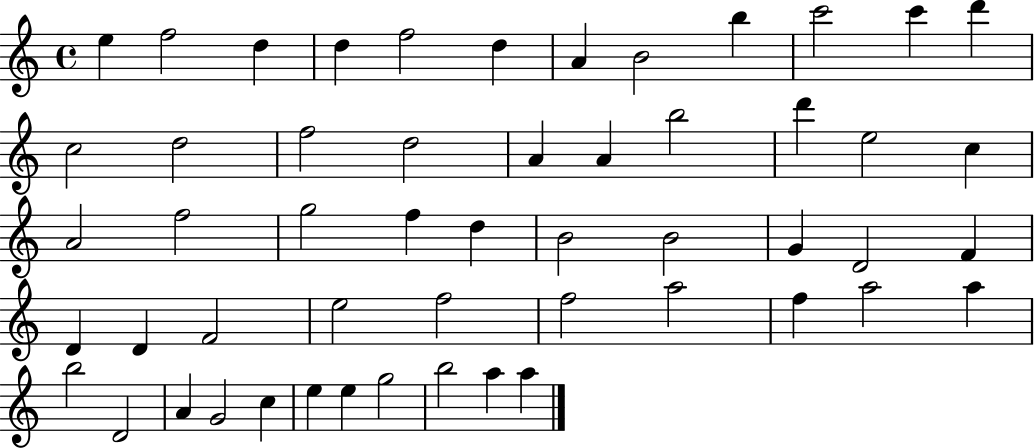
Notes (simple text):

E5/q F5/h D5/q D5/q F5/h D5/q A4/q B4/h B5/q C6/h C6/q D6/q C5/h D5/h F5/h D5/h A4/q A4/q B5/h D6/q E5/h C5/q A4/h F5/h G5/h F5/q D5/q B4/h B4/h G4/q D4/h F4/q D4/q D4/q F4/h E5/h F5/h F5/h A5/h F5/q A5/h A5/q B5/h D4/h A4/q G4/h C5/q E5/q E5/q G5/h B5/h A5/q A5/q